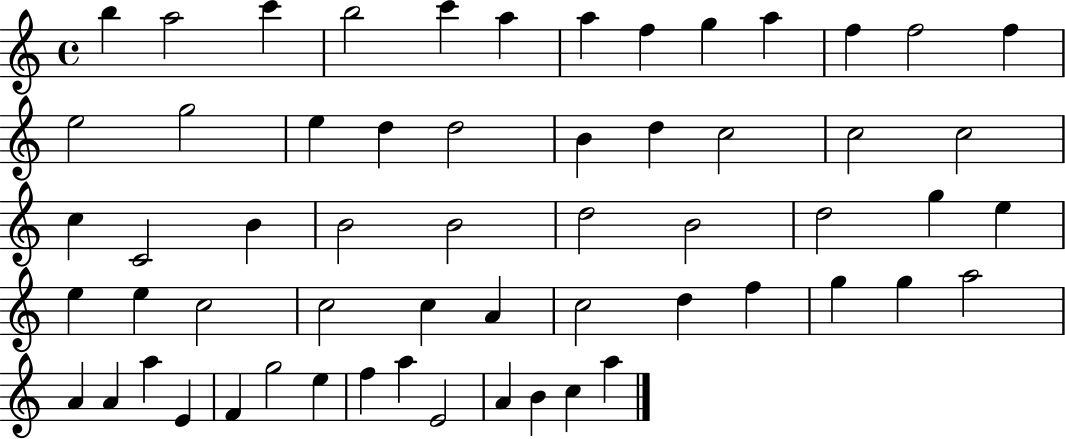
{
  \clef treble
  \time 4/4
  \defaultTimeSignature
  \key c \major
  b''4 a''2 c'''4 | b''2 c'''4 a''4 | a''4 f''4 g''4 a''4 | f''4 f''2 f''4 | \break e''2 g''2 | e''4 d''4 d''2 | b'4 d''4 c''2 | c''2 c''2 | \break c''4 c'2 b'4 | b'2 b'2 | d''2 b'2 | d''2 g''4 e''4 | \break e''4 e''4 c''2 | c''2 c''4 a'4 | c''2 d''4 f''4 | g''4 g''4 a''2 | \break a'4 a'4 a''4 e'4 | f'4 g''2 e''4 | f''4 a''4 e'2 | a'4 b'4 c''4 a''4 | \break \bar "|."
}